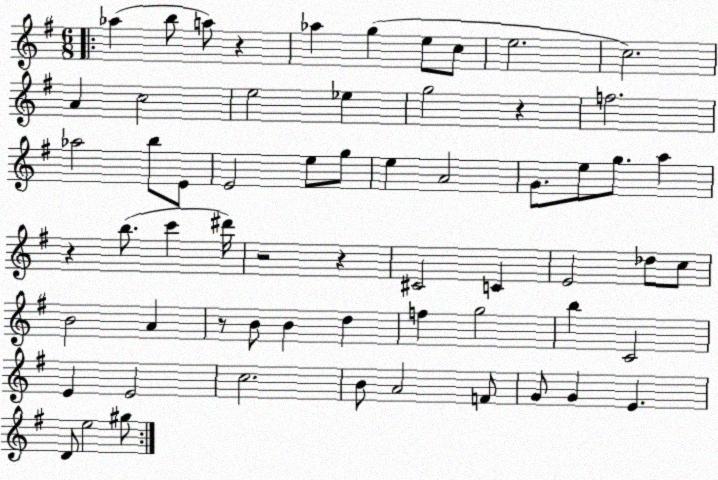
X:1
T:
M:6/8
L:1/8
K:G
|: (_a2 b =a) z2 | _a2 (g2 e c | e6 | c6) |
A2 c4 | e4 _e2 | g4 z2 | =f6 |
_a4 b E | E4 e g | e2 A4 | G3/2 e g3/2 a2 |
z2 (b3/2 c'2 ^d'/2) | z4 z2 | ^C4 =C2 | E4 _d c |
B4 A2 | z B B2 d2 | =f2 g4 | b2 C4 |
E2 E4 | c6 | B A4 =F | G G2 E3 |
D e4 ^g :|